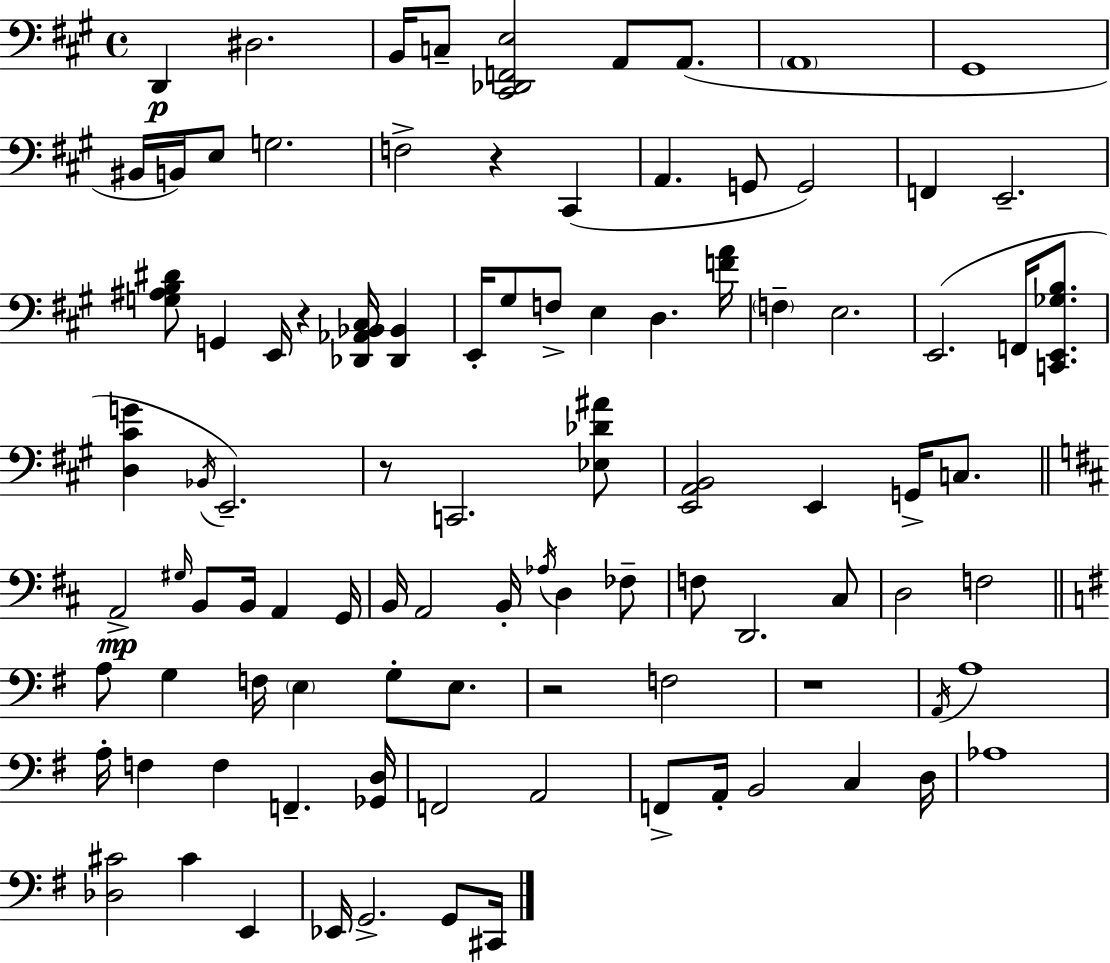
{
  \clef bass
  \time 4/4
  \defaultTimeSignature
  \key a \major
  d,4\p dis2. | b,16 c8-- <cis, des, f, e>2 a,8 a,8.( | \parenthesize a,1 | gis,1 | \break bis,16 b,16) e8 g2. | f2-> r4 cis,4( | a,4. g,8 g,2) | f,4 e,2.-- | \break <g ais b dis'>8 g,4 e,16 r4 <des, aes, bes, cis>16 <des, bes,>4 | e,16-. gis8 f8-> e4 d4. <f' a'>16 | \parenthesize f4-- e2. | e,2.( f,16 <c, e, ges b>8. | \break <d cis' g'>4 \acciaccatura { bes,16 }) e,2.-- | r8 c,2. <ees des' ais'>8 | <e, a, b,>2 e,4 g,16-> c8. | \bar "||" \break \key d \major a,2->\mp \grace { gis16 } b,8 b,16 a,4 g,16 | b,16 a,2 b,16-. \acciaccatura { aes16 } d4 fes8-- | f8 d,2. cis8 | d2 f2 | \break \bar "||" \break \key e \minor a8 g4 f16 \parenthesize e4 g8-. e8. | r2 f2 | r1 | \acciaccatura { a,16 } a1 | \break a16-. f4 f4 f,4.-- <ges, d>16 | f,2 a,2 | f,8-> a,16-. b,2 c4 d16 | aes1 | \break <des cis'>2 cis'4 e,4 | ees,16 g,2.-> g,8 cis,16 | \bar "|."
}